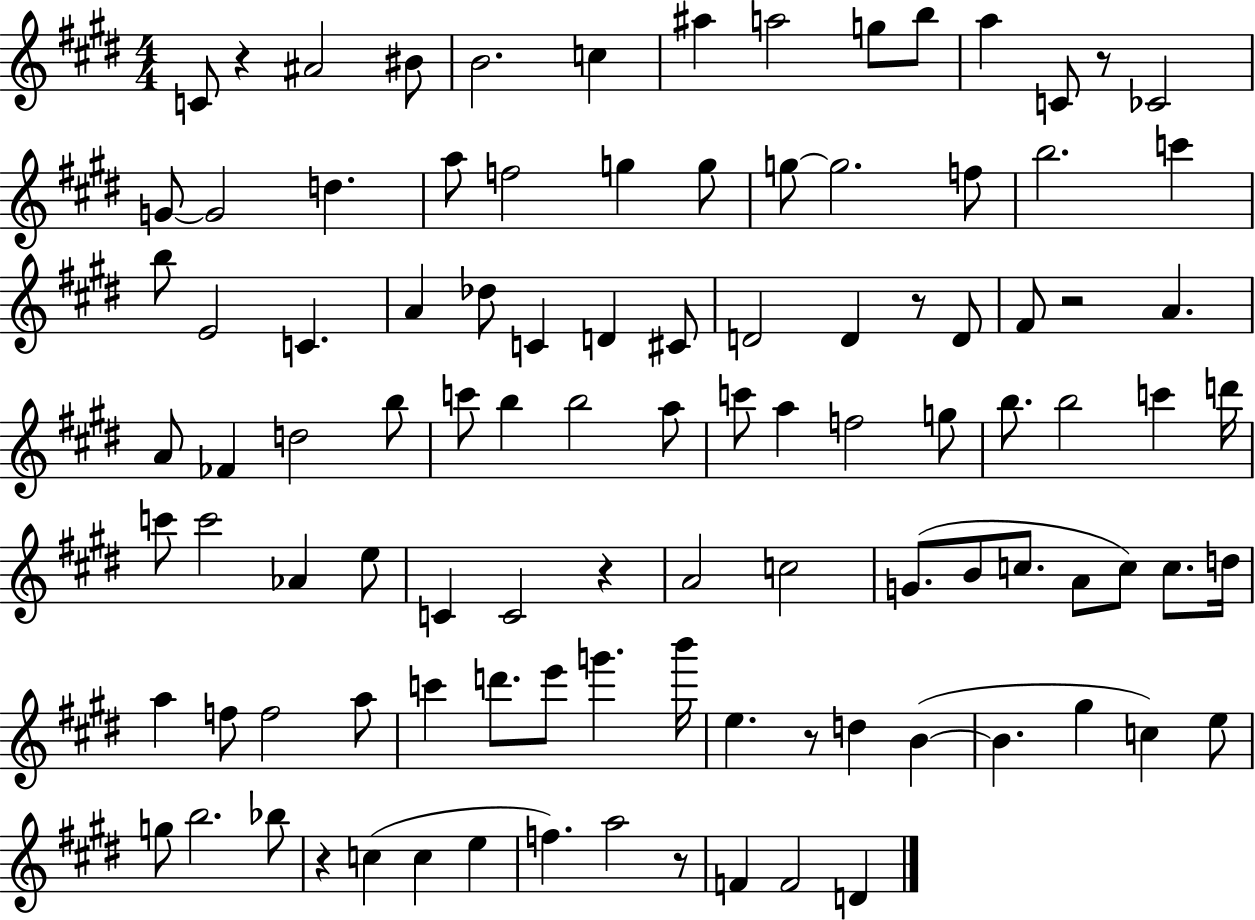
X:1
T:
M:4/4
L:1/8
K:E
=C z2 ^A4 ^B | B6 =c2 | ^a2 =a4 =g b | a2 =C z _C4 |
=G- =G4 =d3 | a =f4 =g2 =g | =g- =g6 =f | b6 =c'2 |
b E4 =C3 | A2 _d =C2 =D2 ^C | =D4 =D2 z =D | F z4 A3 |
A _F2 =d4 b | =c' b2 b4 a | =c' a2 =f4 =g | b3/2 b4 =c'2 =d'/2 |
=c' =c'4 _A2 e | =C2 =C4 z2 | A4 =c4 | (=G3/2 B =c3/2 A =c) =c3/2 =d/2 |
a2 =f =f4 a | =c'2 =d'3/2 e' =g'3 b'/2 | e3 z =d2 (B2- | B3 g2 =c2) e |
=g b6 _b | z2 (=c2 =c2 e2 | =f3) a4 z | =F2 =F4 =D2 |]